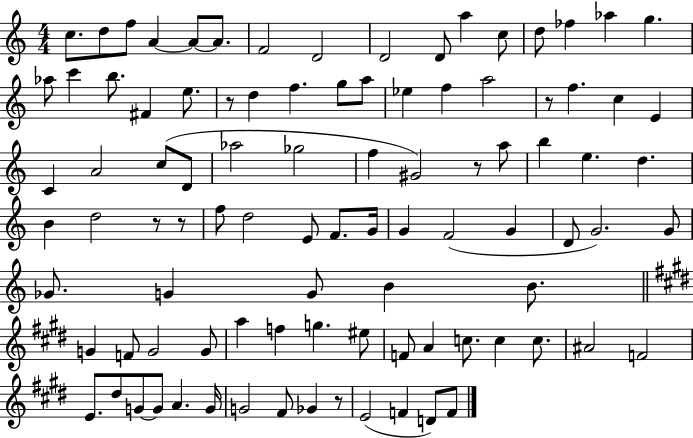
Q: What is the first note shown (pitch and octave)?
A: C5